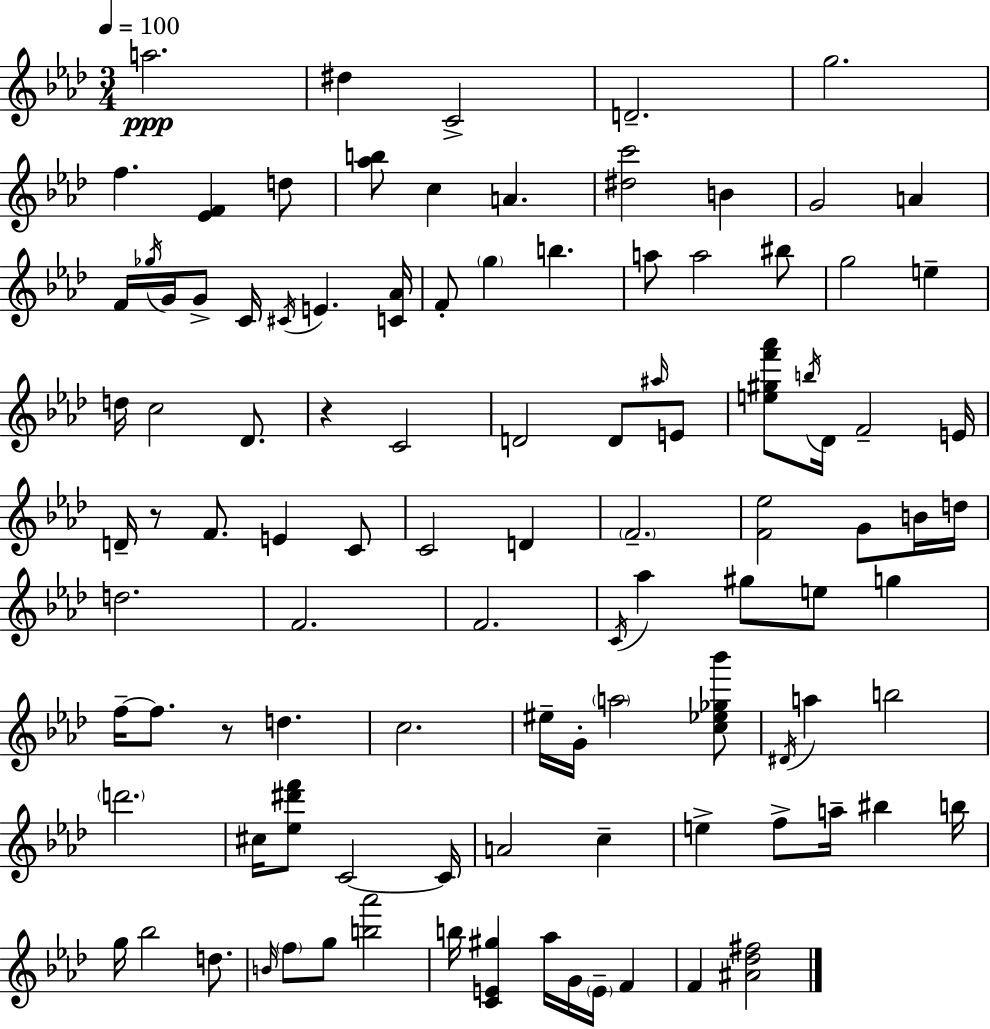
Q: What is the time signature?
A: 3/4